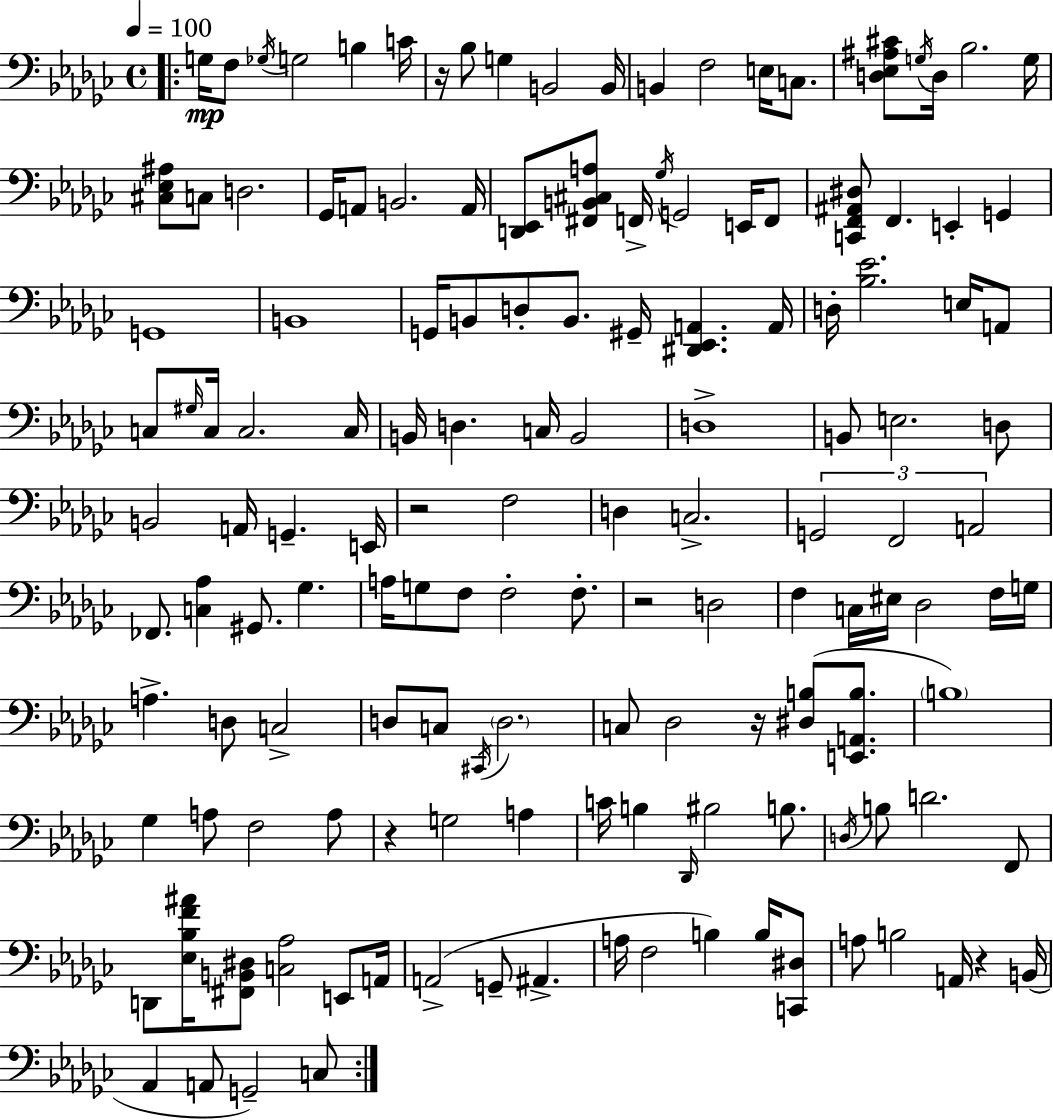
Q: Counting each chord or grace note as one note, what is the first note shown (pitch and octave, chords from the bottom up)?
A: G3